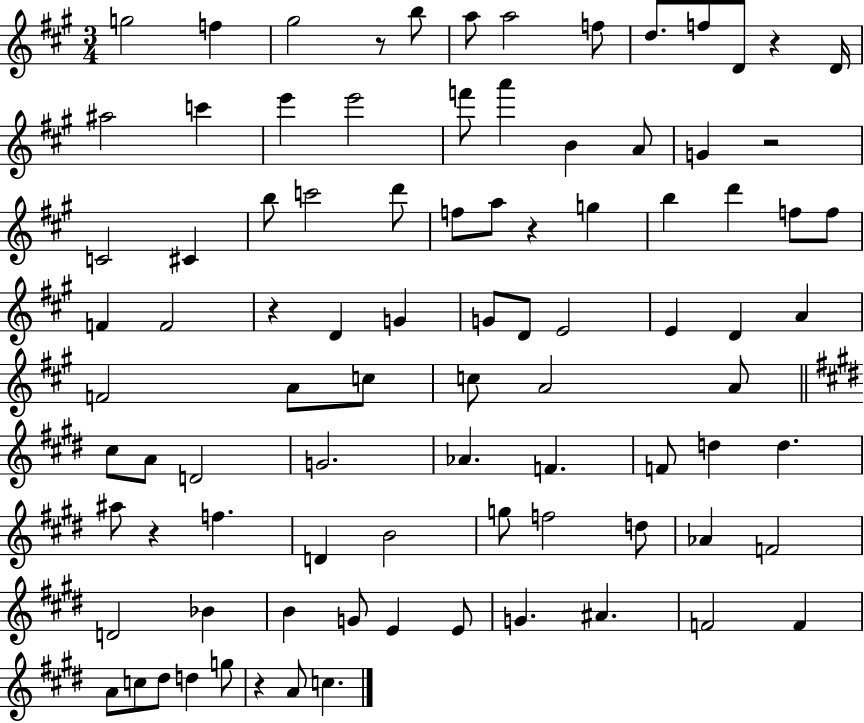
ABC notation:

X:1
T:
M:3/4
L:1/8
K:A
=g4 =f2 | g4 z b | a a4 =f | d3/2 =f D z2 D/2 |
^a4 =c'2 | e'2 e'4 | =f' a'2 B2 A | =G2 z4 |
=C4 ^C2 | b =c'4 d' | =f a z2 =g2 | b2 d'2 =f =f |
=F2 =F4 | z2 D2 =G2 | =G D E4 | E2 D2 A2 |
=F4 A =c | =c A4 A ||
K:E
c A =D4 | =G6 | _A3 =F3 | =F =d2 =d3 |
^a z2 =f3 | =D2 B4 | =g =f4 =d | _A2 =F4 |
=D4 _B2 | B2 =G E2 E | =G3 ^A3 | =F4 =F2 |
A =c d =d2 =g | z2 A =c3 |]